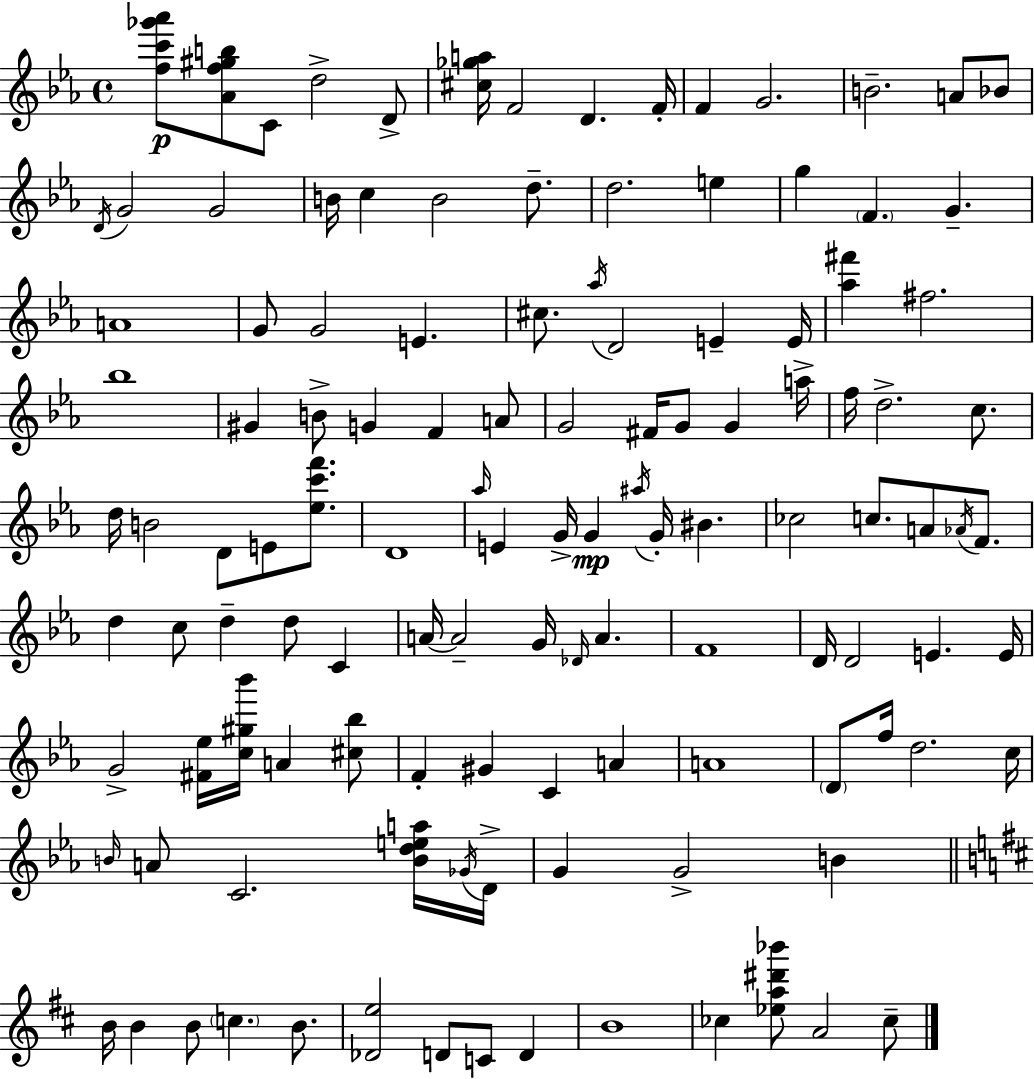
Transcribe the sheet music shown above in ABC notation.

X:1
T:
M:C
L:1/8
K:Eb
!p![fc'_g'a'] [Af^g=b] C !accent!d4 !accent!D | [^c_g=a]/2 F4 D3 .F/2 | F2 G6 | !tenuto!=B6 =A _B |
{/D/2} G4 G4 | =B/2 c2 =B4 !tenuto!d3/2 | d6 =e2 | g2 F3 !tenuto!G3 |
=A8 | G G4 =E3 | ^c3/2 {/a/2} D4 !tenuto!=E2 =E/2 | [a^f']2 ^f6 |
b8 | ^G2 !accent!=B =G2 F2 =A | G4 ^F/2 G G2 !accent!=a/2 | f/2 !accent!d6 c3/2 |
d/2 =B4 D =E [_ec'f']3/2 | D8 | {a/2} =E2 !accent!G/2 !mp!G2 {/^a/2} .G/2 ^B3 | _c4 =c3/2 =A {/_A/2} F3/2 |
d2 c !tenuto!d2 d C2 | =A/2- !tenuto!=A4 G/2 {_D/2} =A3 | F8 | D/2 D4 =E3 =E/2 |
!accent!G4 [^Fe]/2 [c^gb']/2 =A2 [^cb] | .F2 ^G2 C2 =A2 | =A8 | D f/2 d6 c/2 |
{=B/2} =A C6 [=Bd=e=a]/2 {/_G/2} !accent!D/2 | G2 !accent!G4 =B2 ||
K:D
B/2 B2 B =c3 B3/2 | [_De]4 =D =C =D2 | B8 | _c2 [_ea^d'_b'] A4 !tenuto!_c |]